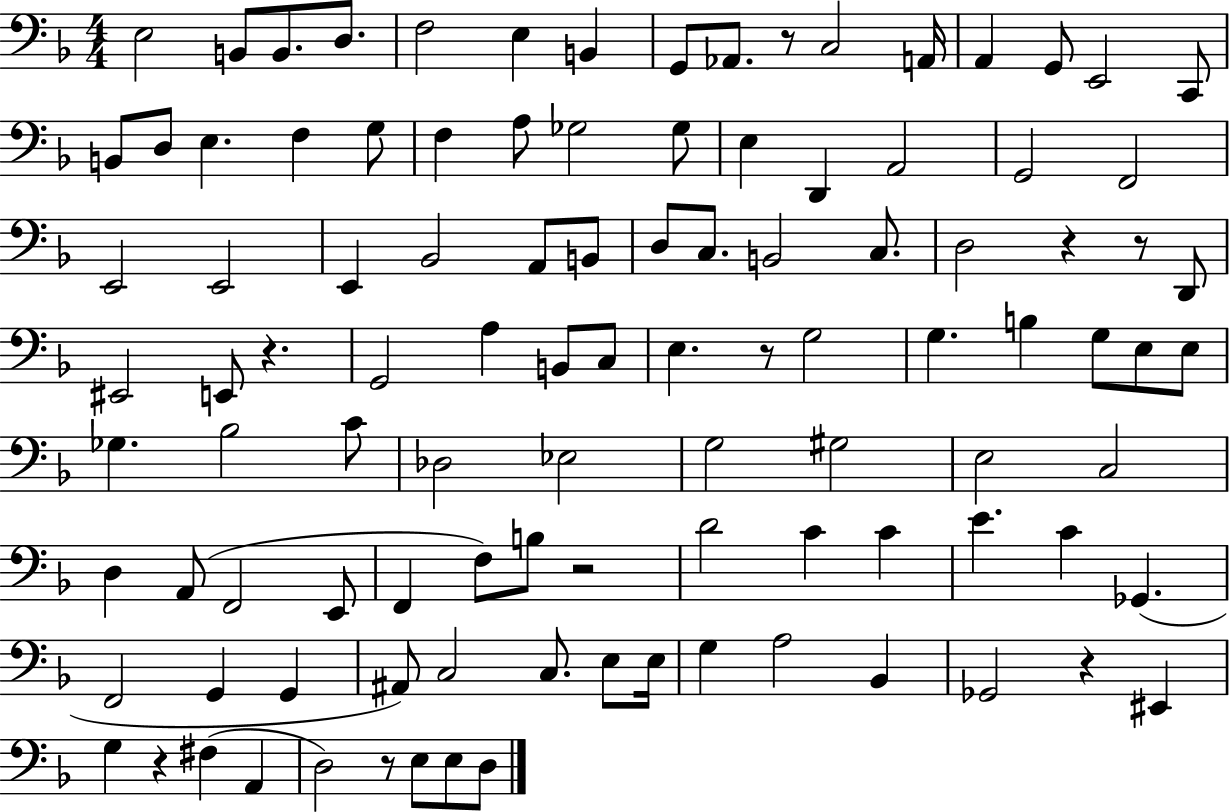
X:1
T:
M:4/4
L:1/8
K:F clef=bass
E,4 =B,, =B,,3/2 D,3/2 | F,4 E,2 =B,,2 | G,, _A,,3/2 z C,4 =A,,/2 | A,,2 G,, E,,4 C,, |
=B,, D, E,3 F,2 G, | F,2 A, _G,4 _G, | E,2 D,,2 A,,4 | G,,4 F,,4 |
E,,4 E,,4 | E,,2 B,,4 A,, =B,, | D, C,3/2 =B,,4 C,3/2 | D,4 z2 z D,, |
^E,,4 =E,, z3 | G,,4 A,2 =B,, C, | E,3 z G,4 | G,3 =B,2 G, E, E, |
_G,3 B,4 C | _D,4 _E,4 | G,4 ^G,4 | E,4 C,4 |
D,2 (A,, F,,4 E,, | F,,2 F,) =B, z4 | D4 C2 C2 | E3 C2 (_G,,3 |
F,,4 G,,2 G,,2 | ^A,,) C,4 C,3/2 E, E,/2 | G,2 A,4 B,,2 | _G,,4 z2 ^E,,2 |
G,2 z2 (^F,2 A,,2 | D,4) z E, E, D, |]